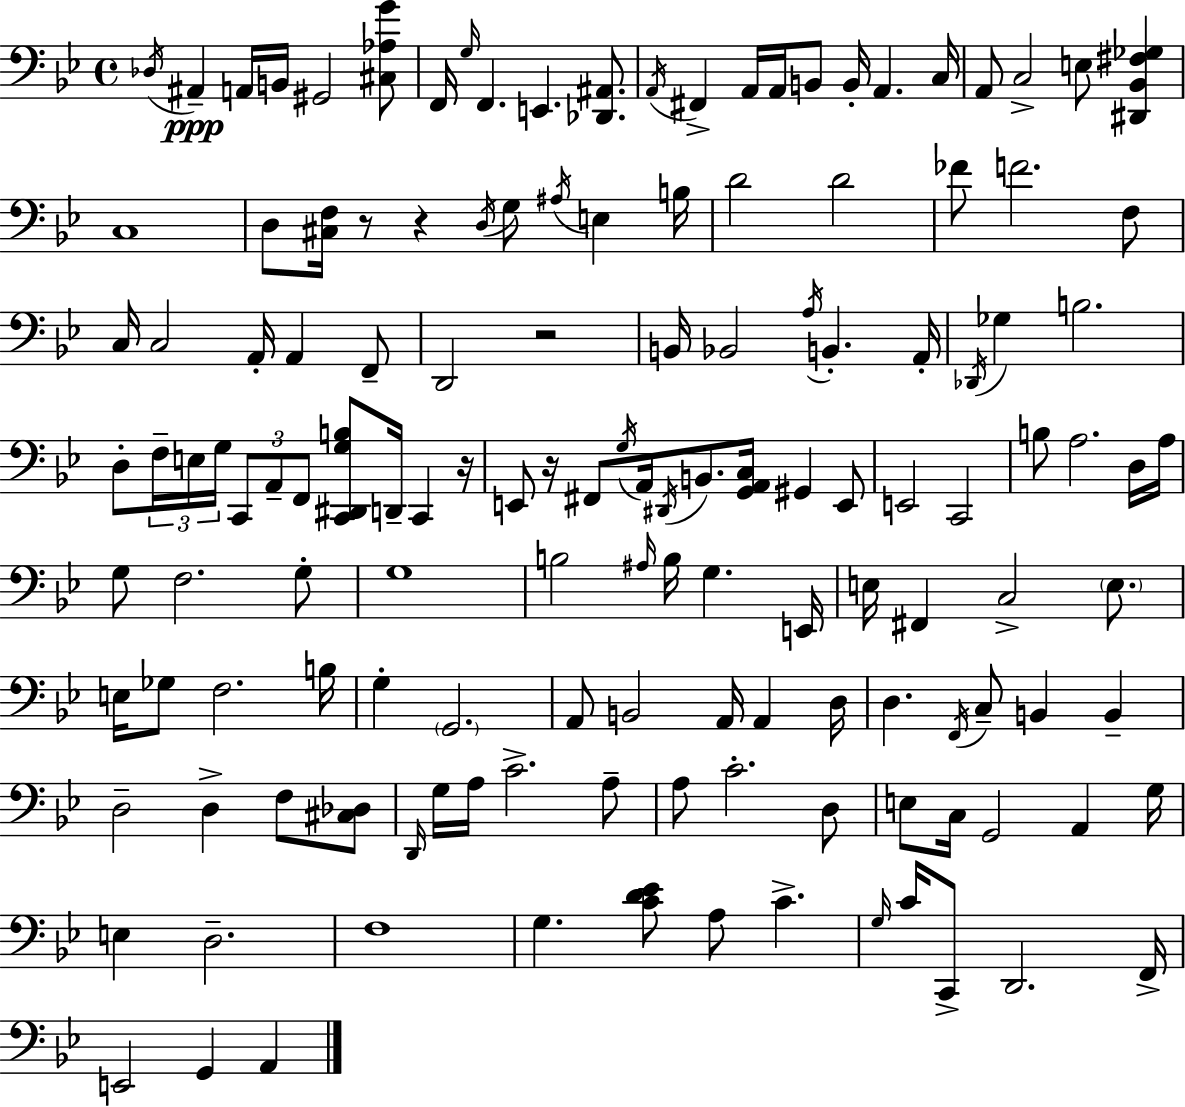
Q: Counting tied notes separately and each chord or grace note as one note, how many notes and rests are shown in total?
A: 141